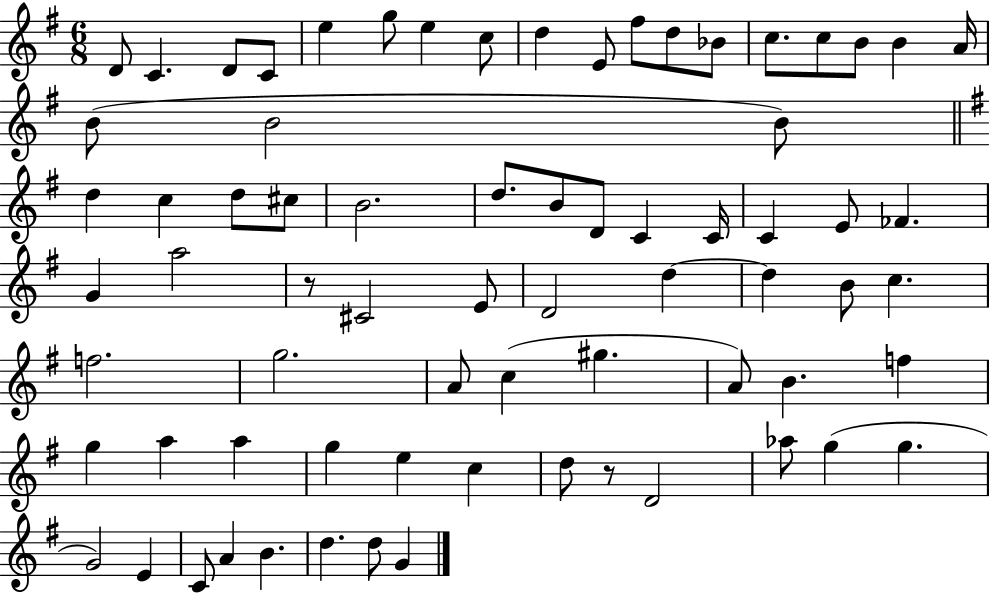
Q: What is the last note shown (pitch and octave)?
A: G4